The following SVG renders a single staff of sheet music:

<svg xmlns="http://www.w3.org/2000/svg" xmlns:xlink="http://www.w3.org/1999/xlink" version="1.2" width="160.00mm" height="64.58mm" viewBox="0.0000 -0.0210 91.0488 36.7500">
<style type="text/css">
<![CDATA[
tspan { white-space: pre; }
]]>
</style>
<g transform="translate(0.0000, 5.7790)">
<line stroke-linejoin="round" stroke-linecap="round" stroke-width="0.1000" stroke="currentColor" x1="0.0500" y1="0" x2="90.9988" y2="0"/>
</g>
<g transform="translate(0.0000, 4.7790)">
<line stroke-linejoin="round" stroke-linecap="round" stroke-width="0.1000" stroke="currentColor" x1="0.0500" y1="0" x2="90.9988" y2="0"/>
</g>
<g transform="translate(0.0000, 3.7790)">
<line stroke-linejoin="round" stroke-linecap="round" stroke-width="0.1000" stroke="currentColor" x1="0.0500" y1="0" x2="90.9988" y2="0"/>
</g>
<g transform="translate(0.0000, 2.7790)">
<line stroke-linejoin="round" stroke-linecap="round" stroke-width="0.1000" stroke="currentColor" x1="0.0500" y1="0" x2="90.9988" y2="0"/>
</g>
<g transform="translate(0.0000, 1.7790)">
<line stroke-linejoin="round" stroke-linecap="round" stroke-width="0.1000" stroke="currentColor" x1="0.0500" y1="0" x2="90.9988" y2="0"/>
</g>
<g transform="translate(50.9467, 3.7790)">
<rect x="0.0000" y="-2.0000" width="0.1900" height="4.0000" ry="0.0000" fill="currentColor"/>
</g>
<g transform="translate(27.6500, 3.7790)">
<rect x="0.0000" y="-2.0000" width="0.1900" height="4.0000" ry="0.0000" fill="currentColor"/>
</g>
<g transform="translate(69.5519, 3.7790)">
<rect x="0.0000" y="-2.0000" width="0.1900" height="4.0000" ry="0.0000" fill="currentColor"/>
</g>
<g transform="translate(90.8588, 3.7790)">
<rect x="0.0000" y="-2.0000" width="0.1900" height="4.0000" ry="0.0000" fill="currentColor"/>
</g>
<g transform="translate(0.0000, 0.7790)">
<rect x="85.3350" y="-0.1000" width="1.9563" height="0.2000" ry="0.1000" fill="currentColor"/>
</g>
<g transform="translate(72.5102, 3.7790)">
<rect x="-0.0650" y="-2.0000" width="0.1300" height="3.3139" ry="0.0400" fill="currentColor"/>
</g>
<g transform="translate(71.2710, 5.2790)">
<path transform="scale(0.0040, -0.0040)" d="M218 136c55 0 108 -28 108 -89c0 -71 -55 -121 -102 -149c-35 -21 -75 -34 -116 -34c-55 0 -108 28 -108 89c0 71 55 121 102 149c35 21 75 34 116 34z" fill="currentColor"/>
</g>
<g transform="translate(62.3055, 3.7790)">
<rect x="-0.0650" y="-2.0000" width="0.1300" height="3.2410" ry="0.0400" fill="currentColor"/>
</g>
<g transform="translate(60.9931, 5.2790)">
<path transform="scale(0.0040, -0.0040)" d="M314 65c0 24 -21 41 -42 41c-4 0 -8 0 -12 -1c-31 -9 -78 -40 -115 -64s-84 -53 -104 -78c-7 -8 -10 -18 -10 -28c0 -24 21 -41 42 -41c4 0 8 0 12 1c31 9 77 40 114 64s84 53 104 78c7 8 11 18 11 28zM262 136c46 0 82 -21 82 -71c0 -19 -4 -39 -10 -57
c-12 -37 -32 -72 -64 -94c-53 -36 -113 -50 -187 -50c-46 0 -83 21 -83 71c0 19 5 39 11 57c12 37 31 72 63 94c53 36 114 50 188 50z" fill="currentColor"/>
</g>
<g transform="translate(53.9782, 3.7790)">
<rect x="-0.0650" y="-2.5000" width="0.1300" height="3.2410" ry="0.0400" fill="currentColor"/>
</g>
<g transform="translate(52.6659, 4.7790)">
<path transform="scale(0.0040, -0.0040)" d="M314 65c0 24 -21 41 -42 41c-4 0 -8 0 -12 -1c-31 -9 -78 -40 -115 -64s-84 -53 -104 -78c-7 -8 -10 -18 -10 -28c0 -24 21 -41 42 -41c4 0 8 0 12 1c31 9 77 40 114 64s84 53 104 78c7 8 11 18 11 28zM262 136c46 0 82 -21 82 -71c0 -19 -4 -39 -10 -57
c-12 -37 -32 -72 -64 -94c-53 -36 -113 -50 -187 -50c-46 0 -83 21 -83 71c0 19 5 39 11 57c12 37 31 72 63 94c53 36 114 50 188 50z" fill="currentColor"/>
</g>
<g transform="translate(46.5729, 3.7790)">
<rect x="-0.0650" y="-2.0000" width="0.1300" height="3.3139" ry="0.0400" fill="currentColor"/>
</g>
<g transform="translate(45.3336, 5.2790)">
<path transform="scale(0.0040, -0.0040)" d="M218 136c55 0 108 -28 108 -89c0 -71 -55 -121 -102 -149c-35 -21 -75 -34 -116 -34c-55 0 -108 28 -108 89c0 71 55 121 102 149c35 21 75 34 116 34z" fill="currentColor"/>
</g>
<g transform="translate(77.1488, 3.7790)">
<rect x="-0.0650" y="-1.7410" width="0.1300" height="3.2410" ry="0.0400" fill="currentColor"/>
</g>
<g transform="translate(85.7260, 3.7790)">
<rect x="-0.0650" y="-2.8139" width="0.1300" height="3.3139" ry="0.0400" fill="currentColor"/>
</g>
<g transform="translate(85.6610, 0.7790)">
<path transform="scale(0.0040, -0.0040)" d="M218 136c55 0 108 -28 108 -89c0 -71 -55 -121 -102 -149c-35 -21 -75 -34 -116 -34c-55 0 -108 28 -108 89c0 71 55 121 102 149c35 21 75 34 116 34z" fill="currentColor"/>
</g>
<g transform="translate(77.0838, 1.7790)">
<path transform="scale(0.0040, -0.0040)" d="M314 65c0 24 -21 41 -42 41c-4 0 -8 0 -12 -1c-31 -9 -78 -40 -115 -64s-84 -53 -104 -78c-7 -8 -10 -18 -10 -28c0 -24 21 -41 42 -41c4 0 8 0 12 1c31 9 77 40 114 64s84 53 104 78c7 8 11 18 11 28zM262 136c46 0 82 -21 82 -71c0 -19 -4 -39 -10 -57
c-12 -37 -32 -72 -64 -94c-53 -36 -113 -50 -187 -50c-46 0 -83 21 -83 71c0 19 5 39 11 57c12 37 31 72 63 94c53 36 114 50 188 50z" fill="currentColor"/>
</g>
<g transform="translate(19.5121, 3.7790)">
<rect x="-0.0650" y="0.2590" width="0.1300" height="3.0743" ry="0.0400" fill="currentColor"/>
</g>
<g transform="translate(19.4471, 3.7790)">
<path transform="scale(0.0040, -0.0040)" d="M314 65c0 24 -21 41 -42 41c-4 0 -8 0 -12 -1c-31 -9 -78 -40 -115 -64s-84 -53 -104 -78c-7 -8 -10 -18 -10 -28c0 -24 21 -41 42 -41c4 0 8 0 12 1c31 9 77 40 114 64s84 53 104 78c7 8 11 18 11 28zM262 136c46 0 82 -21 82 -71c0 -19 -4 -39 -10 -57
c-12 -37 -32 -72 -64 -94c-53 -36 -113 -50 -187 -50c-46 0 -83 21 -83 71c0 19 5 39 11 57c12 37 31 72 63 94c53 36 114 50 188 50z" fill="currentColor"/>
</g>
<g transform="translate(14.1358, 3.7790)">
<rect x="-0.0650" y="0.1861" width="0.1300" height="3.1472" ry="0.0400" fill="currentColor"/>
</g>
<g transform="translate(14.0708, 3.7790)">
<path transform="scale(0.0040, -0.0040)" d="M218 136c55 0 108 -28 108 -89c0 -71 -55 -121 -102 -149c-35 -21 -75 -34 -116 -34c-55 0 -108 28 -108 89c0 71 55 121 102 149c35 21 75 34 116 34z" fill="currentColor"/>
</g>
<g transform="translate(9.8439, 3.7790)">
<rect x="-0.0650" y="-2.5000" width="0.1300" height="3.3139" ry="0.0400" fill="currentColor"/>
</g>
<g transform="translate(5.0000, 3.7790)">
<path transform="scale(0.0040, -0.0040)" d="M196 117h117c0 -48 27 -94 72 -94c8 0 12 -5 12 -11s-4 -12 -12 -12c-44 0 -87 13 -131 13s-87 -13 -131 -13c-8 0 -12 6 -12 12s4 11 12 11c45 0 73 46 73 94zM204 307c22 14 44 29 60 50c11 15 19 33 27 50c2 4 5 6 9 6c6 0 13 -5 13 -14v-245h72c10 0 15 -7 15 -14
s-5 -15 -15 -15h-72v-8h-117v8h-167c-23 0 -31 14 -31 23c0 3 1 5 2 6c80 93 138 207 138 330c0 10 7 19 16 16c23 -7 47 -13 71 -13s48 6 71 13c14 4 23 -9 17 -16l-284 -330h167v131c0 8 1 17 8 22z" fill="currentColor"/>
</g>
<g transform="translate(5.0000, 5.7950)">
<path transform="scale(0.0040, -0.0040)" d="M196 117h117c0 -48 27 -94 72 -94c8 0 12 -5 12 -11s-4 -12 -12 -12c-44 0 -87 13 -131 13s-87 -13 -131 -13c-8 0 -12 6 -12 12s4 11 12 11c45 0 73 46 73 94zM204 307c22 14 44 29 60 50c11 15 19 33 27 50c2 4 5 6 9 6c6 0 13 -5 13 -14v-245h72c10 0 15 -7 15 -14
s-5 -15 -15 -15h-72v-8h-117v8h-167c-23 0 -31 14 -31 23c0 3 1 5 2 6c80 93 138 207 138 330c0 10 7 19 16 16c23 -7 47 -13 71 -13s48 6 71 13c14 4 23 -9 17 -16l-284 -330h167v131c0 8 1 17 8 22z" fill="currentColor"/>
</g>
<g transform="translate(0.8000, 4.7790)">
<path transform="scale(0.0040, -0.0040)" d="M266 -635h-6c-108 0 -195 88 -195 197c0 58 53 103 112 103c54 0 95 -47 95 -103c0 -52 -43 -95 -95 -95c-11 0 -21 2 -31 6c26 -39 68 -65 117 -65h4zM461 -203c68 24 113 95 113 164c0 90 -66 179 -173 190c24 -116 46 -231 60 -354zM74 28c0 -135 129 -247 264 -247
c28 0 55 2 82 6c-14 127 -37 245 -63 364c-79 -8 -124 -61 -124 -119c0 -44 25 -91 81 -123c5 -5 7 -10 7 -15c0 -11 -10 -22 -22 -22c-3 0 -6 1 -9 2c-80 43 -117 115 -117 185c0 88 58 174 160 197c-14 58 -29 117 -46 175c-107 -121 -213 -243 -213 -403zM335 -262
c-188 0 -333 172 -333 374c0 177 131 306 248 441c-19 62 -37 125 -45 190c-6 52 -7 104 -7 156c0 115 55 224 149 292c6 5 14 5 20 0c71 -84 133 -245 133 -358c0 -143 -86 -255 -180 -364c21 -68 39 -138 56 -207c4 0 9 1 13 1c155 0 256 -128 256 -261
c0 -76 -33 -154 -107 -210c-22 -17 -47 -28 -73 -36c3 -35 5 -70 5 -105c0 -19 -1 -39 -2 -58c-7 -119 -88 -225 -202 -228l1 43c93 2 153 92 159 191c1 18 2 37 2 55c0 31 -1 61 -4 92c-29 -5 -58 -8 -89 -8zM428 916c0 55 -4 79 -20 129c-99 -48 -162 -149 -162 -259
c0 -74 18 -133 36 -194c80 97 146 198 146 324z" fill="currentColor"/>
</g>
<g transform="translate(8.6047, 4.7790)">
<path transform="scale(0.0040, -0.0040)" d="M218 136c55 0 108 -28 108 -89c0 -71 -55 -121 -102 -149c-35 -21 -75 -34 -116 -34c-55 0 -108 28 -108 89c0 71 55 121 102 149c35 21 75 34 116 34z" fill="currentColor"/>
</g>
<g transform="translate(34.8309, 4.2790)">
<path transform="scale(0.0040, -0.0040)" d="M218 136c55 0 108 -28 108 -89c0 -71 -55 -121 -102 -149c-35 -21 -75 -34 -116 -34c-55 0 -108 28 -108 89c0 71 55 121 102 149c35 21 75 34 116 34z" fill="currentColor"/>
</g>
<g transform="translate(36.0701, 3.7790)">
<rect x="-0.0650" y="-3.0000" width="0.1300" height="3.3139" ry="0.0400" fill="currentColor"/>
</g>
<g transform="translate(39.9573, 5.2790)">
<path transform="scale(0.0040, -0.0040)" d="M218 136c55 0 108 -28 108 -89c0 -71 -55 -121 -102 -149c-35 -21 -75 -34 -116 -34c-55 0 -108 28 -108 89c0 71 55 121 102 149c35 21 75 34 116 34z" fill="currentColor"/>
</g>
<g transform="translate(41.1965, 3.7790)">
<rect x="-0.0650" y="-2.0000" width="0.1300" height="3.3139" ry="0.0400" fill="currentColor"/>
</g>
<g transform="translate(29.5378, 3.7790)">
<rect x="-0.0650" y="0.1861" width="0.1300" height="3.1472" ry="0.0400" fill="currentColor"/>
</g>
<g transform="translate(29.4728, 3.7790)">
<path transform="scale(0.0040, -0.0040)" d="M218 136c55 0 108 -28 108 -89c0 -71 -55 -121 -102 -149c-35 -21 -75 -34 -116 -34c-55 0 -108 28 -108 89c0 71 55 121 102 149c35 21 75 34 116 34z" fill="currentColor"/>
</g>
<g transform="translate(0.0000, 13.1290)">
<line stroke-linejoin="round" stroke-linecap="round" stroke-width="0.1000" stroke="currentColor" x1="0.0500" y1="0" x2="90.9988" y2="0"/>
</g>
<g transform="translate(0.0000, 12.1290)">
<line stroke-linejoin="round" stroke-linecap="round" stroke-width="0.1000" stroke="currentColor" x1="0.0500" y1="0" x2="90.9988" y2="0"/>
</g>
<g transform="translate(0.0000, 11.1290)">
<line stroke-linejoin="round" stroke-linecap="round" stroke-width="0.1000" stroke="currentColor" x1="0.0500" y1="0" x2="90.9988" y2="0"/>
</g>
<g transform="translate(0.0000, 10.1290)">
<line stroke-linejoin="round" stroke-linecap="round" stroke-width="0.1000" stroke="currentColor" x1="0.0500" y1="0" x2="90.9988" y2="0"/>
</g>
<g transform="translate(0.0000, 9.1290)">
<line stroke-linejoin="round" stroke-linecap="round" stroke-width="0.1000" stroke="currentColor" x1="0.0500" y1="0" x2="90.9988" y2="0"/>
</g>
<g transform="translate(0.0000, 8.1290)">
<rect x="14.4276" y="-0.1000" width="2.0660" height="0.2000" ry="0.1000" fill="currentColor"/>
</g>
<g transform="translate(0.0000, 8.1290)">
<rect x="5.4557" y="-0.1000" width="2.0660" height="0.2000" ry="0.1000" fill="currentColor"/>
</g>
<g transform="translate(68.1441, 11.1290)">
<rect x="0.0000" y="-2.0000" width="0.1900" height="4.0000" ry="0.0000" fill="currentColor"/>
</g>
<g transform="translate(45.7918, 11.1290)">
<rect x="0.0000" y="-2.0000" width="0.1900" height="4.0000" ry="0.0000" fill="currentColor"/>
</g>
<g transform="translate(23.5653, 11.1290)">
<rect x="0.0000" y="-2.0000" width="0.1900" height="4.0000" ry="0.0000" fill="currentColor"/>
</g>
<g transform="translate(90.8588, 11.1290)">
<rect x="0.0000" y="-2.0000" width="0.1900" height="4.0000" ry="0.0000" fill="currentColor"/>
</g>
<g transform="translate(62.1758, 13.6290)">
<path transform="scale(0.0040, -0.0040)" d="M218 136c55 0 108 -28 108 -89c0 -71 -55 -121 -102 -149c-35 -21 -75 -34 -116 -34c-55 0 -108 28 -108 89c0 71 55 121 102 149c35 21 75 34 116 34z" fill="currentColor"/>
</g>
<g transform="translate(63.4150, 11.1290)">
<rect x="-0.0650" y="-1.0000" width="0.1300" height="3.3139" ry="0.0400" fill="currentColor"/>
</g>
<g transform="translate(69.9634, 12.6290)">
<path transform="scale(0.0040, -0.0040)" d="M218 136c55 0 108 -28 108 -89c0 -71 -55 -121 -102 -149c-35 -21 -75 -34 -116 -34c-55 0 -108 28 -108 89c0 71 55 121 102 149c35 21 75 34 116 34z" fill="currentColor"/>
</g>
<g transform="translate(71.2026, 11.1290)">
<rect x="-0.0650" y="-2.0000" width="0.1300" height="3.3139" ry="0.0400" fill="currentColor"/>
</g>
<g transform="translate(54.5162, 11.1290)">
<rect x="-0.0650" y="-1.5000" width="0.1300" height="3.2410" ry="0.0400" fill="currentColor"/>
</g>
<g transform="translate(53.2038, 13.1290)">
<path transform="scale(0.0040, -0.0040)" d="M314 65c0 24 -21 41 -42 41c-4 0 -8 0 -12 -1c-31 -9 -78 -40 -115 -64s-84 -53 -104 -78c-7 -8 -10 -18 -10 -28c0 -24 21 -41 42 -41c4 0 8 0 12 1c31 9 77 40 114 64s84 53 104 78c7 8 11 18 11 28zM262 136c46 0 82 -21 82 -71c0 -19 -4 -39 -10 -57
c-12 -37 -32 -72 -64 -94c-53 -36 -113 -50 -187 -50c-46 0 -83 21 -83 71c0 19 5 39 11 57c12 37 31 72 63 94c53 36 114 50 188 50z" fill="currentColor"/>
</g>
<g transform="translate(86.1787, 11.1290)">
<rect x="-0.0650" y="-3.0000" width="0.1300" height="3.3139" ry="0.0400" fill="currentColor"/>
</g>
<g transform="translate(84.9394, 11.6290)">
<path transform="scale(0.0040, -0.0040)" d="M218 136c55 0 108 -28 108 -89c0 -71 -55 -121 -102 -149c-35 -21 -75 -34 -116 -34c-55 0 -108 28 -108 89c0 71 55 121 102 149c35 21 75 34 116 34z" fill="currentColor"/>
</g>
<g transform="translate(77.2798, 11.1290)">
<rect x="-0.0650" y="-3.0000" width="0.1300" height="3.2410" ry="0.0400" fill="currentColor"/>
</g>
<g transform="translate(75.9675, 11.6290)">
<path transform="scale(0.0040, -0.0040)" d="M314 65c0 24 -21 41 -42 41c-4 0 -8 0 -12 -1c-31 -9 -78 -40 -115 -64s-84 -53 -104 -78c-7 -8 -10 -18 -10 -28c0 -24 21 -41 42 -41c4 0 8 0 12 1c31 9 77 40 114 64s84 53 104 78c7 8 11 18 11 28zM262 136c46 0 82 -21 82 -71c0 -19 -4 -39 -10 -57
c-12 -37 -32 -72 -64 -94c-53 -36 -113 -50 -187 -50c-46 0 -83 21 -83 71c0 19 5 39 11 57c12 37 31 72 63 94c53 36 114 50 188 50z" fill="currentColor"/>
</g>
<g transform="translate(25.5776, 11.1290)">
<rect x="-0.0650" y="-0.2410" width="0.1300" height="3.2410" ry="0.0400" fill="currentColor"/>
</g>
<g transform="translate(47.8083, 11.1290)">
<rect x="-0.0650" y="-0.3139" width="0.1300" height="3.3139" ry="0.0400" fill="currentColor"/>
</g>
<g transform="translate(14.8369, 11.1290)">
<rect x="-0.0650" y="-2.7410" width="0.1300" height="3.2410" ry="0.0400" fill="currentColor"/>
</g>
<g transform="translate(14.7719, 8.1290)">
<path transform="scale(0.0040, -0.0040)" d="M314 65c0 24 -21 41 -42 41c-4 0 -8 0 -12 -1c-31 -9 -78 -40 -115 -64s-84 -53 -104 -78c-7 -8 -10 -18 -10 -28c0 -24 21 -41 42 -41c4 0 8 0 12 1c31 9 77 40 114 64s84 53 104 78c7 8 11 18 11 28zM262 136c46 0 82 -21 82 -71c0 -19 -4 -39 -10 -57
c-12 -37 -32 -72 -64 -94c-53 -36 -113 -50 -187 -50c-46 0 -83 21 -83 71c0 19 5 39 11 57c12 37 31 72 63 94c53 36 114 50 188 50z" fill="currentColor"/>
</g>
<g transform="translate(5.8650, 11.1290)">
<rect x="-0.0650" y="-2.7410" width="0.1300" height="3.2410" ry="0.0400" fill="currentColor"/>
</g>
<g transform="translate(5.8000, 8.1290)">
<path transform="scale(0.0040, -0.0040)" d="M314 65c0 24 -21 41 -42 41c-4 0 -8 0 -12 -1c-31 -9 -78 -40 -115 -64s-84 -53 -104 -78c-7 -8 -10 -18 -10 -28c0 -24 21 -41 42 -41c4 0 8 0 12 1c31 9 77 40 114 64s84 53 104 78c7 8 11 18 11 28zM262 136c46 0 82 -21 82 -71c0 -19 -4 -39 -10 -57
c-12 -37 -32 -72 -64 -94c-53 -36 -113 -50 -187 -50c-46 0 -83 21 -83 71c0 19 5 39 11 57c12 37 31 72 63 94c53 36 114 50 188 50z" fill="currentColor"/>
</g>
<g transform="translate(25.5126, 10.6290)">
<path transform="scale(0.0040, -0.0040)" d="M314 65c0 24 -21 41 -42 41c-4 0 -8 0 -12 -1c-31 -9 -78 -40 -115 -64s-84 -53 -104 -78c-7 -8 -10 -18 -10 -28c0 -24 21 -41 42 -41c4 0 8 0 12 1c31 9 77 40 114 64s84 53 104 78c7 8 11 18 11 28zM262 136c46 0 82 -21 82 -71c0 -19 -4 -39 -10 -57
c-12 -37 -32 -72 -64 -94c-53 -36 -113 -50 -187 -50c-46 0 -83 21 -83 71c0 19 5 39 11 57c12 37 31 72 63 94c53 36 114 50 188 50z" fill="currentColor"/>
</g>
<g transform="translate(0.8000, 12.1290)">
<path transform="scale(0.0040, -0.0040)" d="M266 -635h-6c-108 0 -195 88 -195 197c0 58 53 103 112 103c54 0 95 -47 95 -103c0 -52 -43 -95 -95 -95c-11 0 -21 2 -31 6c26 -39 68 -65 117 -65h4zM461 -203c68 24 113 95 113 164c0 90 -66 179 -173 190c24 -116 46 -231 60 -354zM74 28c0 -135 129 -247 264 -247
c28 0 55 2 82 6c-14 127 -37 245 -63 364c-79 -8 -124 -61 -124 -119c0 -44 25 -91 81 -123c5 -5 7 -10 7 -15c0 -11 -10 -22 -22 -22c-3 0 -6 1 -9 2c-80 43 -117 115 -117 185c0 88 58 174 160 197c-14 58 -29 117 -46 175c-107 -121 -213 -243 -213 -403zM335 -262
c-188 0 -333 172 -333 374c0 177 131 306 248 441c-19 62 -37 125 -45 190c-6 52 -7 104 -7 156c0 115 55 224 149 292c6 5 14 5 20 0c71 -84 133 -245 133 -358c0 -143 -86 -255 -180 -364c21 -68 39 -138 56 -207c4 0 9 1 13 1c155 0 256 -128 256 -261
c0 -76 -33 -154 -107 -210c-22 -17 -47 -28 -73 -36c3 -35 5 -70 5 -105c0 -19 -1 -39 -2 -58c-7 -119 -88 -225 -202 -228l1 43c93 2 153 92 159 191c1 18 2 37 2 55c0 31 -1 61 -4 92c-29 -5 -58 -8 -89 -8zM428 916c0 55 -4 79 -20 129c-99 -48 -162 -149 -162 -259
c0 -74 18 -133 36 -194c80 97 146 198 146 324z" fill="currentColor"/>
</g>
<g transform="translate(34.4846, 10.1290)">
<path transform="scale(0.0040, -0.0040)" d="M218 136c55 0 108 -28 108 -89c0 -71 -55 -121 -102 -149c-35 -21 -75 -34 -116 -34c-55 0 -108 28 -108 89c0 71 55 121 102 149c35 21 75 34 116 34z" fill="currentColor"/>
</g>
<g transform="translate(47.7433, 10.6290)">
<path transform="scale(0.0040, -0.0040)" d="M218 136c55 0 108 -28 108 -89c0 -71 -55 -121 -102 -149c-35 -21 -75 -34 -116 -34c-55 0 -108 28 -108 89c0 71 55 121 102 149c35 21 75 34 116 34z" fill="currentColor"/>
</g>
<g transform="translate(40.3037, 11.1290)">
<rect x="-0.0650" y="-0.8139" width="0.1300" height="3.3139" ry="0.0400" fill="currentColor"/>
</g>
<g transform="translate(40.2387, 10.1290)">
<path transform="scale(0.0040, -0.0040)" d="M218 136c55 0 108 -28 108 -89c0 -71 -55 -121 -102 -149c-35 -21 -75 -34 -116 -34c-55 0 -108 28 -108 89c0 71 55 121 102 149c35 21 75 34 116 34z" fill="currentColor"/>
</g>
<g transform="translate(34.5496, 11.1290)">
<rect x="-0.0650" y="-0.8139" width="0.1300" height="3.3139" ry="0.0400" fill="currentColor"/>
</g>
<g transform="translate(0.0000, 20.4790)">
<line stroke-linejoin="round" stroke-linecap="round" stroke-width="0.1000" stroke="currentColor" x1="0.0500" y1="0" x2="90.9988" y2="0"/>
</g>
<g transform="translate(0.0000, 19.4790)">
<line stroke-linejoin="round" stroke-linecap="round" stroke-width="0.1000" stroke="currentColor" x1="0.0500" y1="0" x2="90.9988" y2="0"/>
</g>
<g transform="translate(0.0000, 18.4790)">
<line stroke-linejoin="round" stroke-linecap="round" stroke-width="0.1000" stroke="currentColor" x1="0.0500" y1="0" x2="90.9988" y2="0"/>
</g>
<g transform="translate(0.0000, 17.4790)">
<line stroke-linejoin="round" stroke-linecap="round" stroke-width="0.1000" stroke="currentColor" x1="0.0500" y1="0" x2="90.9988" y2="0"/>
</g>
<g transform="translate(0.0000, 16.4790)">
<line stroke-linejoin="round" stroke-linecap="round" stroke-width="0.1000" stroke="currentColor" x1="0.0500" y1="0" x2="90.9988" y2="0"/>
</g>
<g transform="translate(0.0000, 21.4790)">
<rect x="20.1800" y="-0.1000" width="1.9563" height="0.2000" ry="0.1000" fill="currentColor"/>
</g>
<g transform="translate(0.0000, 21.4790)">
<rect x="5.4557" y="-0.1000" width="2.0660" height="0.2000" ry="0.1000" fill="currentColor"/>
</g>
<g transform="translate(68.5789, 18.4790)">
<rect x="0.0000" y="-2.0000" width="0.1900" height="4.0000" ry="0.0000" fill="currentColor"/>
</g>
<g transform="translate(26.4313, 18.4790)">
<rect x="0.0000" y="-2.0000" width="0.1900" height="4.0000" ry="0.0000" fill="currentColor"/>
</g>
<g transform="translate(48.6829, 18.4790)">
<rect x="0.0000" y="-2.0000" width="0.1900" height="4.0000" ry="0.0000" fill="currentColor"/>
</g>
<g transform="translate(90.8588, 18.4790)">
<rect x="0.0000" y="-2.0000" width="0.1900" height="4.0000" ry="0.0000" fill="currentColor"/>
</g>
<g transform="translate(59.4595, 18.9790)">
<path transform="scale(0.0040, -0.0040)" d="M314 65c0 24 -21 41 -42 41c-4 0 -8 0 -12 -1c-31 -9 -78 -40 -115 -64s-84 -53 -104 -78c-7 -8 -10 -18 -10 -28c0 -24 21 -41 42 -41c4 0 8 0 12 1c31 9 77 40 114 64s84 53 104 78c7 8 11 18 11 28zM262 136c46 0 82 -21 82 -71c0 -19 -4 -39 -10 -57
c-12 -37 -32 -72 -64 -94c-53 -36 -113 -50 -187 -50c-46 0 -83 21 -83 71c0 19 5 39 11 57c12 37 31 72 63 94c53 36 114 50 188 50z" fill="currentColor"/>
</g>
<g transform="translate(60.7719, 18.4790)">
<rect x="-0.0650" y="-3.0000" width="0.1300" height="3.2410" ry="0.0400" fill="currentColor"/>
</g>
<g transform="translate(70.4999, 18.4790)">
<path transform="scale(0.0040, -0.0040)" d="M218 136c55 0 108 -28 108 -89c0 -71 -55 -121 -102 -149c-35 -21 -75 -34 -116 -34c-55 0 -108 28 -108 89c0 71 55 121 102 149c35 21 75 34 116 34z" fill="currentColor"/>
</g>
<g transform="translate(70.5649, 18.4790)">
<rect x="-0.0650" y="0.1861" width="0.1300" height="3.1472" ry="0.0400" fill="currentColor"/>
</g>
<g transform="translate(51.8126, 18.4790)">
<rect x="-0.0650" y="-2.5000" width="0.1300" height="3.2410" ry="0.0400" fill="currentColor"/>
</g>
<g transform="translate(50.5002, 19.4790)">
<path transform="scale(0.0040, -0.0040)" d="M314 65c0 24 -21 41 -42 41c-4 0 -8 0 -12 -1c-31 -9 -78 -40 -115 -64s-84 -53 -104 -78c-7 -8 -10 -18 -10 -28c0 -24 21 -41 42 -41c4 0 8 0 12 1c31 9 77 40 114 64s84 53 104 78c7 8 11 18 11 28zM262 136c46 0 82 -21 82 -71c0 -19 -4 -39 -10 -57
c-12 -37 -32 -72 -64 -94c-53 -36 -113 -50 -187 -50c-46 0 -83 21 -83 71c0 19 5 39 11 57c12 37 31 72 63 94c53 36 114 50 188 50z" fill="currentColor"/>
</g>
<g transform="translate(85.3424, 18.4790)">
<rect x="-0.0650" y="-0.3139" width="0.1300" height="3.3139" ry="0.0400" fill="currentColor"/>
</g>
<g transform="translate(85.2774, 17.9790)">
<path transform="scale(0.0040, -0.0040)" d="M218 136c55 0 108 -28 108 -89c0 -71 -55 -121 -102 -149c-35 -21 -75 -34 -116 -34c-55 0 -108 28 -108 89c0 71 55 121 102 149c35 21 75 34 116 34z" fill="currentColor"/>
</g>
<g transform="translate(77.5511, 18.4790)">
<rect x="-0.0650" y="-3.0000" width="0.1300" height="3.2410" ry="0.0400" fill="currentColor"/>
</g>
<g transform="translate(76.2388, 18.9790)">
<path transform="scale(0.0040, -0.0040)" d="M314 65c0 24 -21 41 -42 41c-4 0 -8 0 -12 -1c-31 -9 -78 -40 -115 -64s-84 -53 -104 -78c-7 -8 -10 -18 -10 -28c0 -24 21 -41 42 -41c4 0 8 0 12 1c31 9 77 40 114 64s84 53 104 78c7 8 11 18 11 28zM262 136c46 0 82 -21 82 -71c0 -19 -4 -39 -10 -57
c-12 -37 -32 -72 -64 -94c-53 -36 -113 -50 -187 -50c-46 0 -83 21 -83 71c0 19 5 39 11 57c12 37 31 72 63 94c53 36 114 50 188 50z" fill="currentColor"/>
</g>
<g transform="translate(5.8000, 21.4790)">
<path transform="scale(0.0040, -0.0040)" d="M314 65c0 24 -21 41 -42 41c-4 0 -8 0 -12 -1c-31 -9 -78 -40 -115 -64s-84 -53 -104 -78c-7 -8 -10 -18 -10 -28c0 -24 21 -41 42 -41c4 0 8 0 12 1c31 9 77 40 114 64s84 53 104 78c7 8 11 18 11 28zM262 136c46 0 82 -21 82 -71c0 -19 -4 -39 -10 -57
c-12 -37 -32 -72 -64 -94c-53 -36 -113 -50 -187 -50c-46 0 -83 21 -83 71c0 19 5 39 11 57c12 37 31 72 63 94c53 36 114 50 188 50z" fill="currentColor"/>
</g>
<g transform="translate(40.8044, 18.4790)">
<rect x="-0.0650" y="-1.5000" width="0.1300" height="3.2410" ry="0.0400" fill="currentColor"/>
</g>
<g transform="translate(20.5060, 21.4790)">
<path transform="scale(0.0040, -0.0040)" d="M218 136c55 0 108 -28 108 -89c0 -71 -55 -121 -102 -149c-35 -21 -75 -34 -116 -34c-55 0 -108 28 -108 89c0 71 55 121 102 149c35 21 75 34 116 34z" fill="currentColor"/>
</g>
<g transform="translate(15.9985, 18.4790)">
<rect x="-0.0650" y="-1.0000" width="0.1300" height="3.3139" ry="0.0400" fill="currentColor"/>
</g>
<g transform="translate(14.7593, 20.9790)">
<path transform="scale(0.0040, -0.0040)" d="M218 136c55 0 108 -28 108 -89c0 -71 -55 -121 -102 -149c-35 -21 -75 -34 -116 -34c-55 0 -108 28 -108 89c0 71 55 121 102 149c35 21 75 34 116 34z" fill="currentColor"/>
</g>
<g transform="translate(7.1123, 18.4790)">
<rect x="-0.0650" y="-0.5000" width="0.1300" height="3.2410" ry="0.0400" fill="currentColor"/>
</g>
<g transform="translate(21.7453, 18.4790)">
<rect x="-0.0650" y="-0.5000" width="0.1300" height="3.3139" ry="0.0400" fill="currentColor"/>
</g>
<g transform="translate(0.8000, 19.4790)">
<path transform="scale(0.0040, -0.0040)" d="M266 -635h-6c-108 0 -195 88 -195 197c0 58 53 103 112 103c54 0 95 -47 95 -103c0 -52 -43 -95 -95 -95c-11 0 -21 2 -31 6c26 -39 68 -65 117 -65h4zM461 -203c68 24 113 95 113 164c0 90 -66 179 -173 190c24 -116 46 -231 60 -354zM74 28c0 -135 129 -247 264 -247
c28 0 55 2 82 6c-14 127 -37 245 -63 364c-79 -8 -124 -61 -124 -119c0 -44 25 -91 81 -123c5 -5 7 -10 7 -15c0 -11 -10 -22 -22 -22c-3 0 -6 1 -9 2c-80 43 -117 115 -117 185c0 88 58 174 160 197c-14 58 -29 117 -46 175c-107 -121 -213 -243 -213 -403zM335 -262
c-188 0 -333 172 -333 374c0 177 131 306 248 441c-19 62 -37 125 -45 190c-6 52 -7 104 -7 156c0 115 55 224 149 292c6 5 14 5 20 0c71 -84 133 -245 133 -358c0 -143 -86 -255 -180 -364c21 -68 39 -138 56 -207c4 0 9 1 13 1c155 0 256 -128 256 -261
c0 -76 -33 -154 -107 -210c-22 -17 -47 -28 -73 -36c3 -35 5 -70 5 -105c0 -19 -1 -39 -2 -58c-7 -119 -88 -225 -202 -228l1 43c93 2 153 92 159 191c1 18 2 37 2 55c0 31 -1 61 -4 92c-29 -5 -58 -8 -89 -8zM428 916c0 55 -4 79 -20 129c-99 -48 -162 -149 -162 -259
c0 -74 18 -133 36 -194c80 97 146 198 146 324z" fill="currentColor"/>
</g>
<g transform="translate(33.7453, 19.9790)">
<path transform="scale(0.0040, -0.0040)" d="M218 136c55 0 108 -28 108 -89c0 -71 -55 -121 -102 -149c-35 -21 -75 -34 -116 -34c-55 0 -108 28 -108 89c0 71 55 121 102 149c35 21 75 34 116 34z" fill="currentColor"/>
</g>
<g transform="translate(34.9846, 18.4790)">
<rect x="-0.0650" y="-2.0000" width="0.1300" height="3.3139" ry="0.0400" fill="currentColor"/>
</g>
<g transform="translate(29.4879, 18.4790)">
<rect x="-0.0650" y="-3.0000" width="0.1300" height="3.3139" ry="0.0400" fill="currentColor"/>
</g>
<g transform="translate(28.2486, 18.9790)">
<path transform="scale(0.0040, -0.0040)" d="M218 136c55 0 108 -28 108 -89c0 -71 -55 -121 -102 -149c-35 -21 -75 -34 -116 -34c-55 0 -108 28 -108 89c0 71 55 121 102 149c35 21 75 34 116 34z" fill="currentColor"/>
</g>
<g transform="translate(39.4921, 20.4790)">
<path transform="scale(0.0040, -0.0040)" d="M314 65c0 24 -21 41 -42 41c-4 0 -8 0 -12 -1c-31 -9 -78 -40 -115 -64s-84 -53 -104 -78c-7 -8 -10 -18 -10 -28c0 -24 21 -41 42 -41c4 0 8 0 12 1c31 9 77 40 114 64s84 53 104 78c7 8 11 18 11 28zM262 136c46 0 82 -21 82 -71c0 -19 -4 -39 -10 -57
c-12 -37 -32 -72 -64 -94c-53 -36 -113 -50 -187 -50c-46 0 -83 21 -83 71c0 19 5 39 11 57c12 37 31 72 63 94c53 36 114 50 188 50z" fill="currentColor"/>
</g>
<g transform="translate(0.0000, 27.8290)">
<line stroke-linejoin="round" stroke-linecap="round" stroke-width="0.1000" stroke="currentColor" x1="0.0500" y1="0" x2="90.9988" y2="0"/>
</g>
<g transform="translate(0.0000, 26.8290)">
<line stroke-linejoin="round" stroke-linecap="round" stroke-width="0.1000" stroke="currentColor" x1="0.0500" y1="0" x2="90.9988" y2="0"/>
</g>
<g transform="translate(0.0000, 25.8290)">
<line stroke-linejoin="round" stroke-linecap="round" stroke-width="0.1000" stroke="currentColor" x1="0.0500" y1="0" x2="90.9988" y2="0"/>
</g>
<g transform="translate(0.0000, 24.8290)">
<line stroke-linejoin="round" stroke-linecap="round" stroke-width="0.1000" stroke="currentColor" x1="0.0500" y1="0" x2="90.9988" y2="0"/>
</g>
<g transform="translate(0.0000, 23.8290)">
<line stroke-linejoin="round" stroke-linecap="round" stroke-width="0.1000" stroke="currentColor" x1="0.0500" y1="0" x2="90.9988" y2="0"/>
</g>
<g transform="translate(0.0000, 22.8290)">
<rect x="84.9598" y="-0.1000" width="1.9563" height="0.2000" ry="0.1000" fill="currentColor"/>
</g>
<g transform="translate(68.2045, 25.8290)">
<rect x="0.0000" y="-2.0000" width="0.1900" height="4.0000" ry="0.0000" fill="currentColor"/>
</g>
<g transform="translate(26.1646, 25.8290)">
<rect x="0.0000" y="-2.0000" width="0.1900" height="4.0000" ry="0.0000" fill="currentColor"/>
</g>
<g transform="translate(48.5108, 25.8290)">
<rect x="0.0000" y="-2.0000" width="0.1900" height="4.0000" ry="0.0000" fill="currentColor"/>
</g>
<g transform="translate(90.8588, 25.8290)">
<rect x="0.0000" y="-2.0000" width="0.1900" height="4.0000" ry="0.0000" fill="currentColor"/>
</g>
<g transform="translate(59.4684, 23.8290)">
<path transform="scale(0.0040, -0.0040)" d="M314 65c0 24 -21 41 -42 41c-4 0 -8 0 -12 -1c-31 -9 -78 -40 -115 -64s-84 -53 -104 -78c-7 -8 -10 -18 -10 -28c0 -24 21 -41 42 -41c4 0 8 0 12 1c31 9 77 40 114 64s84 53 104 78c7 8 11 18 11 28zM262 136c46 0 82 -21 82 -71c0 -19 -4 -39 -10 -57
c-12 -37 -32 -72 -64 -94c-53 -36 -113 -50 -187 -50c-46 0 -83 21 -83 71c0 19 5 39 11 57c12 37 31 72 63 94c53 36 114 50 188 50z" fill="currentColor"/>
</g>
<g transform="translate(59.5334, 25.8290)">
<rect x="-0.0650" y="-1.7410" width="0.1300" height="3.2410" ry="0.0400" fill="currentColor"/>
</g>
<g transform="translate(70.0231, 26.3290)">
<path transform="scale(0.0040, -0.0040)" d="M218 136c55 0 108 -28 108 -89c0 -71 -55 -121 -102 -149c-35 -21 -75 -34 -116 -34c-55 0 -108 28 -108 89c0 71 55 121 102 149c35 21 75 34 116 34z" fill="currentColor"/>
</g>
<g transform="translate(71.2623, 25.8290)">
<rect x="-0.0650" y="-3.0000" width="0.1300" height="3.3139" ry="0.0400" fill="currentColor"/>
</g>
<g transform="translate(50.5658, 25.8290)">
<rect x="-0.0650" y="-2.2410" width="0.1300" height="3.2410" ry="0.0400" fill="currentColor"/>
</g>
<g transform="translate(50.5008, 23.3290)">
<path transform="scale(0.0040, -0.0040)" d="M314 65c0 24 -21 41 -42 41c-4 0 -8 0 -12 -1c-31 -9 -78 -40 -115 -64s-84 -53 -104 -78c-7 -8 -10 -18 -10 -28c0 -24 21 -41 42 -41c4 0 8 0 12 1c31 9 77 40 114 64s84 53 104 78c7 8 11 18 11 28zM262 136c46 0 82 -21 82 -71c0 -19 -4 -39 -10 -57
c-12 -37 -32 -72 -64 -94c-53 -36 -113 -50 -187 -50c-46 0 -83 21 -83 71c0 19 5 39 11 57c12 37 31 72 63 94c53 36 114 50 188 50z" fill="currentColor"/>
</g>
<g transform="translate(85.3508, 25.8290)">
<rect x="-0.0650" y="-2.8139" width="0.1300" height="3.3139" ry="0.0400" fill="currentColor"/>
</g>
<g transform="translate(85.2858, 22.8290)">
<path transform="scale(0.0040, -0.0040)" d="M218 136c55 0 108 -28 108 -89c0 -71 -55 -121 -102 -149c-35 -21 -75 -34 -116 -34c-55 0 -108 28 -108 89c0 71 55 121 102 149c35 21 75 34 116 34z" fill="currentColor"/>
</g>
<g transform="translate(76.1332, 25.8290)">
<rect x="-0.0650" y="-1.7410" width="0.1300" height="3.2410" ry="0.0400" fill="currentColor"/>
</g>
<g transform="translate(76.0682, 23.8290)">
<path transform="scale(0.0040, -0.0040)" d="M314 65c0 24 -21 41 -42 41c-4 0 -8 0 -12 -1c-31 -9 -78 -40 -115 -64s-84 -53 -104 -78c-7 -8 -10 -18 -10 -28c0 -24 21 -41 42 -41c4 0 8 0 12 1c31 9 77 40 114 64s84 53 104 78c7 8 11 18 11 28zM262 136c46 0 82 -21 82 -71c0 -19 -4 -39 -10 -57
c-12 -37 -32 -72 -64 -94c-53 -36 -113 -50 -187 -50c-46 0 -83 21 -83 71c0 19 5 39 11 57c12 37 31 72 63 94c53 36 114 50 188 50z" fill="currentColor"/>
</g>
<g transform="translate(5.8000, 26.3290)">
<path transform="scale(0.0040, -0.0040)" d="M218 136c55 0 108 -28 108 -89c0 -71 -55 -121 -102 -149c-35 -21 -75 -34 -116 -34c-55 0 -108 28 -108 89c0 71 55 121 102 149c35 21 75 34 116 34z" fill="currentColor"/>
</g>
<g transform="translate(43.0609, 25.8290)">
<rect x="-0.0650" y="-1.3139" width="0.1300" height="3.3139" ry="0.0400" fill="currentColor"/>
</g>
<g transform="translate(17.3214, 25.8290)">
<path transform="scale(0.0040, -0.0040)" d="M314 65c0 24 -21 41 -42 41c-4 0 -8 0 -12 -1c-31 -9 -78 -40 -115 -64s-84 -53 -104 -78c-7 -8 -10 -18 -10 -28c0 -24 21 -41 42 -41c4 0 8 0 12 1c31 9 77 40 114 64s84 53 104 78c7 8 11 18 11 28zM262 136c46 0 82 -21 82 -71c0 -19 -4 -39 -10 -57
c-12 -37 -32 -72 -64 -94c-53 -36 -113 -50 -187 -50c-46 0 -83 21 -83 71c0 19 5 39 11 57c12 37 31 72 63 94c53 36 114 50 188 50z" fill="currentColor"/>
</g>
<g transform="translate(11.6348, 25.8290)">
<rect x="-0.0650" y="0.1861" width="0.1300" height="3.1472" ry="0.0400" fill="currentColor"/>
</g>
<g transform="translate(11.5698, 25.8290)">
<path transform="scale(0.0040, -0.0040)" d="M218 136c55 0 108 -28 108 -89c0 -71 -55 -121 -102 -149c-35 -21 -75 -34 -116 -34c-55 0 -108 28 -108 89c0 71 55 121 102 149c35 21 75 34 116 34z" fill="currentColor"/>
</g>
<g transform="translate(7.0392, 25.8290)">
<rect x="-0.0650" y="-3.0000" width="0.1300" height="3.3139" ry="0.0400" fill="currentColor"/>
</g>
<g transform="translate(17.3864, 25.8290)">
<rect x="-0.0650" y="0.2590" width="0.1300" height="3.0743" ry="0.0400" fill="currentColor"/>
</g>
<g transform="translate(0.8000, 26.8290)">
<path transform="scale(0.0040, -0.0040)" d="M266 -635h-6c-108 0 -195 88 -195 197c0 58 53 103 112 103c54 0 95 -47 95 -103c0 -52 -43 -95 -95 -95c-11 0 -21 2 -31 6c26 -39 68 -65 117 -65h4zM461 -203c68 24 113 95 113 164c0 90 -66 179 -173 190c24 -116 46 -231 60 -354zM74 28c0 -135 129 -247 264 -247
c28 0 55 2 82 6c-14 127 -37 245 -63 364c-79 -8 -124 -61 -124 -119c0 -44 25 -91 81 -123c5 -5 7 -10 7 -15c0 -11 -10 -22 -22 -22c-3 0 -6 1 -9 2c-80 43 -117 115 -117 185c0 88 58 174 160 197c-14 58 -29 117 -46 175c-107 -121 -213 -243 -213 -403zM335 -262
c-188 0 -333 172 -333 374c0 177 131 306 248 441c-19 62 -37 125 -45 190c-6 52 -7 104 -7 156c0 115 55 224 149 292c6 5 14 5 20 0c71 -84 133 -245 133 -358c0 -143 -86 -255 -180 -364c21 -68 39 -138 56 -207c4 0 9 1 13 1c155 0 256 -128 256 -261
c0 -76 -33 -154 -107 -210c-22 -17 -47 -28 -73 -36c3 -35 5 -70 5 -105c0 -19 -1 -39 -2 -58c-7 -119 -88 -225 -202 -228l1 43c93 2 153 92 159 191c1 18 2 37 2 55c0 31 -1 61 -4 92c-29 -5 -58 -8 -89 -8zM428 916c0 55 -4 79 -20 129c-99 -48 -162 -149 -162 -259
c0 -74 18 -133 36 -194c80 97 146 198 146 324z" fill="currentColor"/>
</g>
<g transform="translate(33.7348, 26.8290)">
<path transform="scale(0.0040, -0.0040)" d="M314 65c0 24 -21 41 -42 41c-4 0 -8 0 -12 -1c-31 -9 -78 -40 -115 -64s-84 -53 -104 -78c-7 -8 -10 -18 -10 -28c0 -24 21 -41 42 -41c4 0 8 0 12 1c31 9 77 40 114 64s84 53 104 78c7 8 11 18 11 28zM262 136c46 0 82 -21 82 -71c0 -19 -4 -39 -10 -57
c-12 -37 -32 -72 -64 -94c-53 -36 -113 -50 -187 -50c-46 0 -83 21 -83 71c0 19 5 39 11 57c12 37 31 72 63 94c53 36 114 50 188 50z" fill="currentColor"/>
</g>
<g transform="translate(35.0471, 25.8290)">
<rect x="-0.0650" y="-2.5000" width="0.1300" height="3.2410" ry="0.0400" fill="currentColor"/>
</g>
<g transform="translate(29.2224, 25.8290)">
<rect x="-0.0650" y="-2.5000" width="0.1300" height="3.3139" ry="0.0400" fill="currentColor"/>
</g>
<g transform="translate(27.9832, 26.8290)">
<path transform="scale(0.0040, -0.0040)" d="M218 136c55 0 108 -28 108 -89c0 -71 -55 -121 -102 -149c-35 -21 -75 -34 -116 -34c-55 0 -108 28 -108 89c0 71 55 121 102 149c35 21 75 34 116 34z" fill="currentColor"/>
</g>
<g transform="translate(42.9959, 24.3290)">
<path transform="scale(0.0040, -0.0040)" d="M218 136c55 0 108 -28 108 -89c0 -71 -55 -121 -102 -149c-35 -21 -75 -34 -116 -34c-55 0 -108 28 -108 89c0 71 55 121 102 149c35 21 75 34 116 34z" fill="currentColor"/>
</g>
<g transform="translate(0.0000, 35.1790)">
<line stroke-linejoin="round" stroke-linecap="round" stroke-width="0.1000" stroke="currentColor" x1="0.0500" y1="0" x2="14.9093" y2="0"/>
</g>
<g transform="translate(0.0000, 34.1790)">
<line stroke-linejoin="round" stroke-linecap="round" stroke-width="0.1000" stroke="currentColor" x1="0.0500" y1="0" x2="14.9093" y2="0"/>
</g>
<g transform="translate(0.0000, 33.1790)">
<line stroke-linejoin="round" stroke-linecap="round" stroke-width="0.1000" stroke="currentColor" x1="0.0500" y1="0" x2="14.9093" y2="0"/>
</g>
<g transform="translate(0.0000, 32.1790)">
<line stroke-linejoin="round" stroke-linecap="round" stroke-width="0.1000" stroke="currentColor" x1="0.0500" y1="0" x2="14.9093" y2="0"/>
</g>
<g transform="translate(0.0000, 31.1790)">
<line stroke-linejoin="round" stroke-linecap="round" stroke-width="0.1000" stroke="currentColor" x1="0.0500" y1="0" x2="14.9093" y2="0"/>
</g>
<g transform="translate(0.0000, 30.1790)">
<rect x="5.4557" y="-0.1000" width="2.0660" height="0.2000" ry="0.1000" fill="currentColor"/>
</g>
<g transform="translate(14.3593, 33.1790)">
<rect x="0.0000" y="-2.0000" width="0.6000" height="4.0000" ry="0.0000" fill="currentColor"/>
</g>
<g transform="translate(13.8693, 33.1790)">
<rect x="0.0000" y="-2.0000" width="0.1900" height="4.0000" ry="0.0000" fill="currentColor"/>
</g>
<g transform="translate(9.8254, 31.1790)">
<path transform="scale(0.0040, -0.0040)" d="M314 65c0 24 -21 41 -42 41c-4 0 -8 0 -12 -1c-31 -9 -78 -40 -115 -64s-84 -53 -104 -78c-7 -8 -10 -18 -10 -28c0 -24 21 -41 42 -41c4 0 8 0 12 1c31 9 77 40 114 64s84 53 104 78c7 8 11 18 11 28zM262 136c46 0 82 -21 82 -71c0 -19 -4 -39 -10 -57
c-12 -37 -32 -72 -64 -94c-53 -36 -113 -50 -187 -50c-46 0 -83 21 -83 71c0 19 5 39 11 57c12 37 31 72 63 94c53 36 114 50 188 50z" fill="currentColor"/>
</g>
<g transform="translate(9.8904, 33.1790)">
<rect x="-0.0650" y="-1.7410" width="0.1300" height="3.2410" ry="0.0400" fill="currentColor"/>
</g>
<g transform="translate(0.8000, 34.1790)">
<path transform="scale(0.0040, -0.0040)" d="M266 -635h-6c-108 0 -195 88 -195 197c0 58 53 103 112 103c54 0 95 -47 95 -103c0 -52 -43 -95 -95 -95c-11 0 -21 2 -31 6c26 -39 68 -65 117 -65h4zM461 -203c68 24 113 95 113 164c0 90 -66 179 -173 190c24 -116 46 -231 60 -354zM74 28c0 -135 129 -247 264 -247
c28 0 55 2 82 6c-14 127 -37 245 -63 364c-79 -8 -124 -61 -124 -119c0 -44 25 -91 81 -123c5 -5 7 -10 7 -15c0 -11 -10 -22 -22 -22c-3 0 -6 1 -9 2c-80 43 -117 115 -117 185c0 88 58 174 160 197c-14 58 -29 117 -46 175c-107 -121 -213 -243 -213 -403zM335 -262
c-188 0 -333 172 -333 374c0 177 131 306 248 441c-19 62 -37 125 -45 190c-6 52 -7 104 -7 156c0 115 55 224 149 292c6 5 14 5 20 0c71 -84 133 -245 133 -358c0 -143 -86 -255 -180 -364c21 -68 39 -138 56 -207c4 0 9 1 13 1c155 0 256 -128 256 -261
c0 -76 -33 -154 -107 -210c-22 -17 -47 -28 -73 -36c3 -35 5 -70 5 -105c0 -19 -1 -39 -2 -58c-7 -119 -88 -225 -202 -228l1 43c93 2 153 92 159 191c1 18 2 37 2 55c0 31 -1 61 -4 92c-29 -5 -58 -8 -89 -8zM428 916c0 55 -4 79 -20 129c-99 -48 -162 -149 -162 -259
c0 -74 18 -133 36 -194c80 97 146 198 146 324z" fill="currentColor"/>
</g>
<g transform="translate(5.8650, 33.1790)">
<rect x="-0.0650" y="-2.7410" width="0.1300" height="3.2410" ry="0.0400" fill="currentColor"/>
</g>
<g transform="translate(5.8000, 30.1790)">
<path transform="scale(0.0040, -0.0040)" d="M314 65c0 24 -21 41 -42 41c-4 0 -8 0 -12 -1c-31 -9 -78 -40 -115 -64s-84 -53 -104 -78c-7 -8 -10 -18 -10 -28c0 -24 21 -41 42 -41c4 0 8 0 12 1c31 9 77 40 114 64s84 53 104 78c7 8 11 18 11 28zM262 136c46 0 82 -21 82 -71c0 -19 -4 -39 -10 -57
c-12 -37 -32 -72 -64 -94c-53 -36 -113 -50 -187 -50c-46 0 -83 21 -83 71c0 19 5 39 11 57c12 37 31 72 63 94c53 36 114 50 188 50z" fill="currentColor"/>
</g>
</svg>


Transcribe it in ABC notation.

X:1
T:
M:4/4
L:1/8
K:C
G2 B2 B4 | B2 A2 F2 F2 | G4 F4 | F2 f4 a2 |
a4 a4 | c4 d2 d2 | c2 E4 D2 | F2 A4 A2 |
C4 D2 C2 | A2 F2 E4 | G4 A4 | B2 A4 c2 |
A2 B2 B4 | G2 G4 e2 | g4 f4 | A2 f4 a2 |
a4 f4 |]